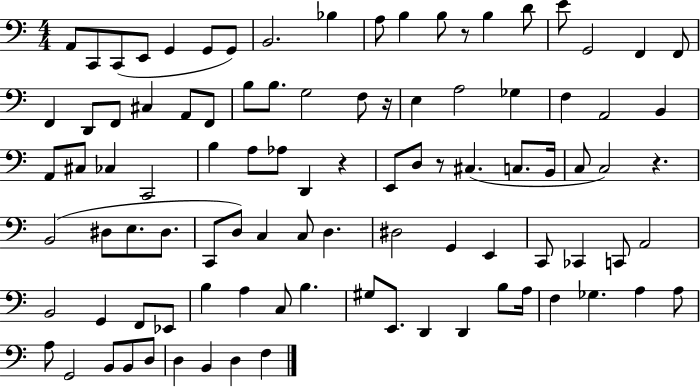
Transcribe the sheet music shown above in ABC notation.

X:1
T:
M:4/4
L:1/8
K:C clef=bass
A,, C,, (C,, E,, G,,2 G,, G,,) | B,,6 _B,2 | A, B,2 B, z B,2 D | E G,,4 F,,2 F,, |
F,,2 D,, F,, ^C,2 A,, F,, | B, B,3/2 G,4 F, z/2 | E,2 A,4 _G,2 | F,2 A,,4 B,,2 |
A,, ^C, _C,2 =C,,4 | B,2 A, _A, D,,2 z2 | E,, D, z (^C,3 =C,3/2 B,,/2 | C, C,4) z3 |
(B,,4 ^D, E,3/2 ^D,3/2 | C,, D,) C,2 C, D,3 | ^D,4 G,,2 E,,2 | C,, _C,,2 =C,, A,,4 |
B,,4 G,,2 F,, _E,, | B,2 A,2 C, B,3 | ^G, E,,3/2 D,,2 D,,2 B, A,/2 | F,2 _G,3 A,2 A, |
A, G,,4 B,, B,, D, | D,2 B,,2 D,2 F,2 |]